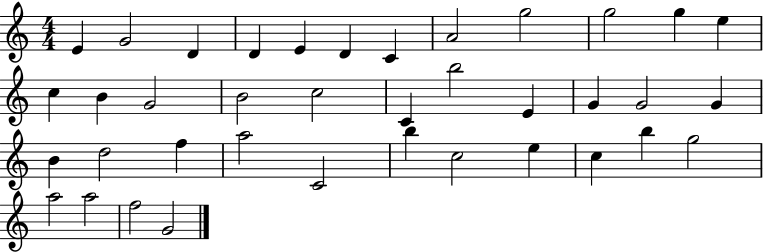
{
  \clef treble
  \numericTimeSignature
  \time 4/4
  \key c \major
  e'4 g'2 d'4 | d'4 e'4 d'4 c'4 | a'2 g''2 | g''2 g''4 e''4 | \break c''4 b'4 g'2 | b'2 c''2 | c'4 b''2 e'4 | g'4 g'2 g'4 | \break b'4 d''2 f''4 | a''2 c'2 | b''4 c''2 e''4 | c''4 b''4 g''2 | \break a''2 a''2 | f''2 g'2 | \bar "|."
}